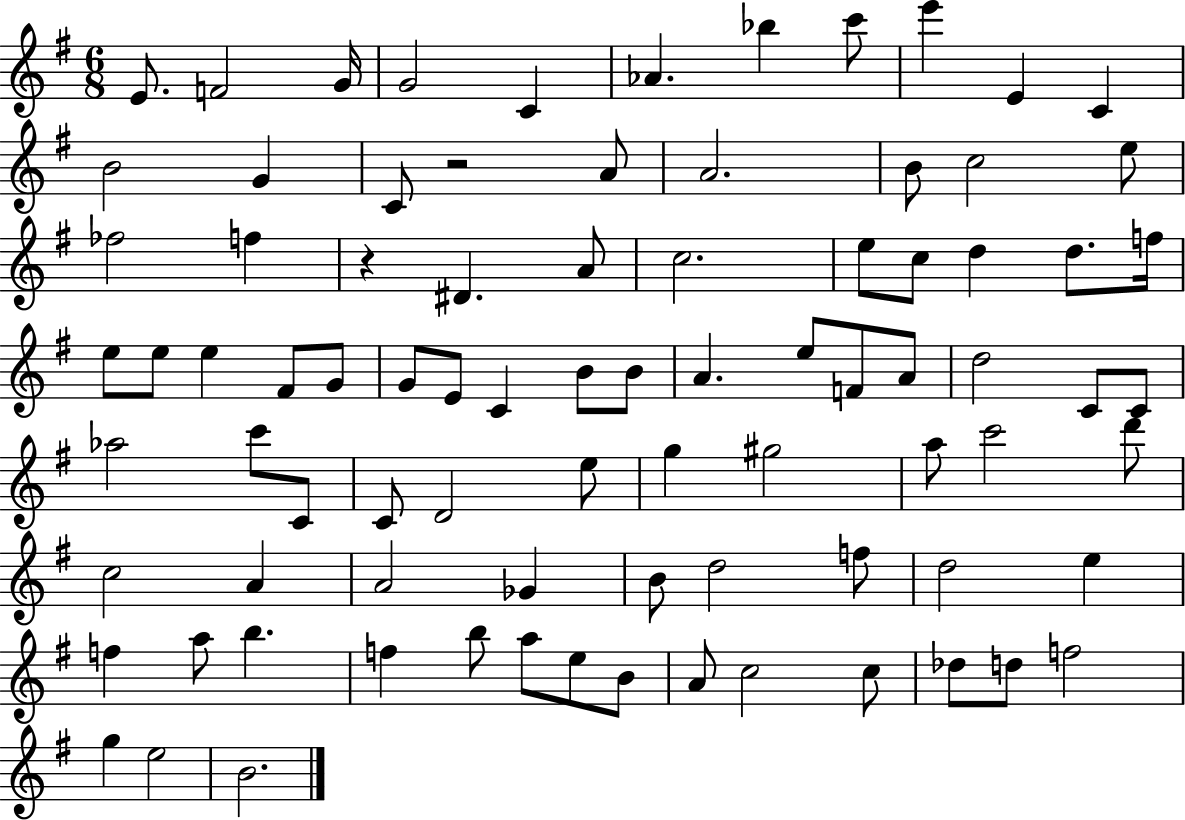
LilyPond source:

{
  \clef treble
  \numericTimeSignature
  \time 6/8
  \key g \major
  e'8. f'2 g'16 | g'2 c'4 | aes'4. bes''4 c'''8 | e'''4 e'4 c'4 | \break b'2 g'4 | c'8 r2 a'8 | a'2. | b'8 c''2 e''8 | \break fes''2 f''4 | r4 dis'4. a'8 | c''2. | e''8 c''8 d''4 d''8. f''16 | \break e''8 e''8 e''4 fis'8 g'8 | g'8 e'8 c'4 b'8 b'8 | a'4. e''8 f'8 a'8 | d''2 c'8 c'8 | \break aes''2 c'''8 c'8 | c'8 d'2 e''8 | g''4 gis''2 | a''8 c'''2 d'''8 | \break c''2 a'4 | a'2 ges'4 | b'8 d''2 f''8 | d''2 e''4 | \break f''4 a''8 b''4. | f''4 b''8 a''8 e''8 b'8 | a'8 c''2 c''8 | des''8 d''8 f''2 | \break g''4 e''2 | b'2. | \bar "|."
}